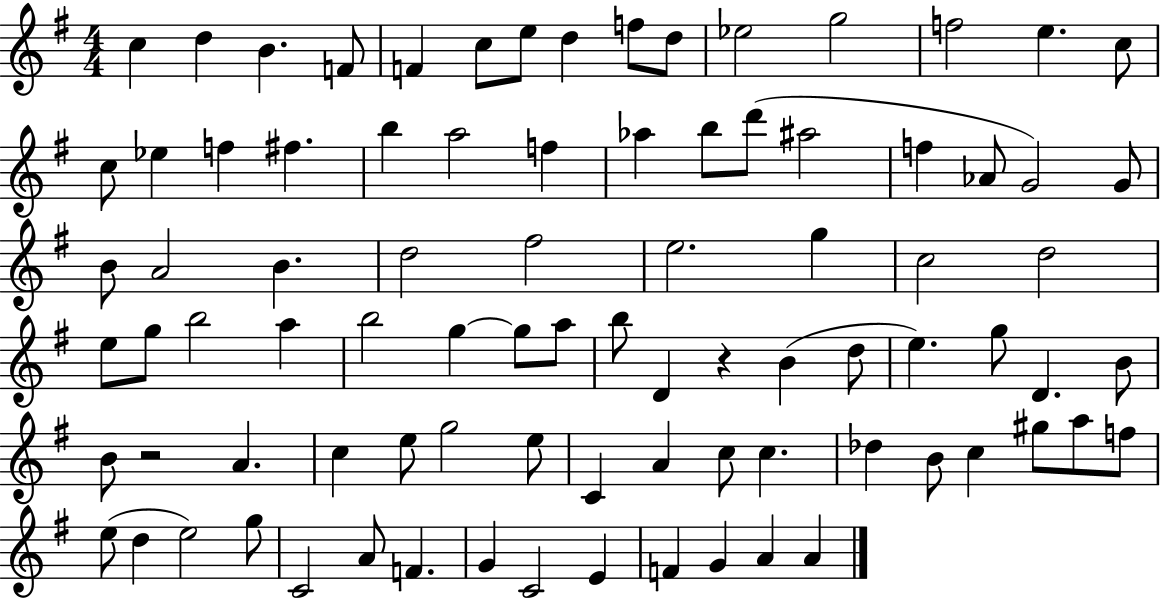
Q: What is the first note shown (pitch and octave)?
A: C5